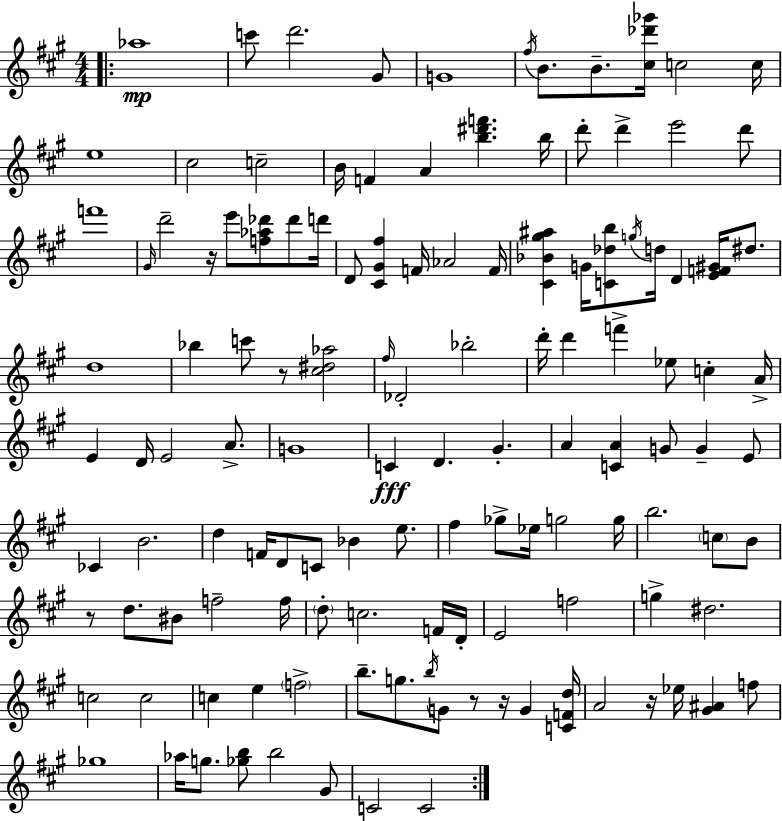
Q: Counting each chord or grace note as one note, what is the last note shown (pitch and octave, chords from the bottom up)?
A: C4